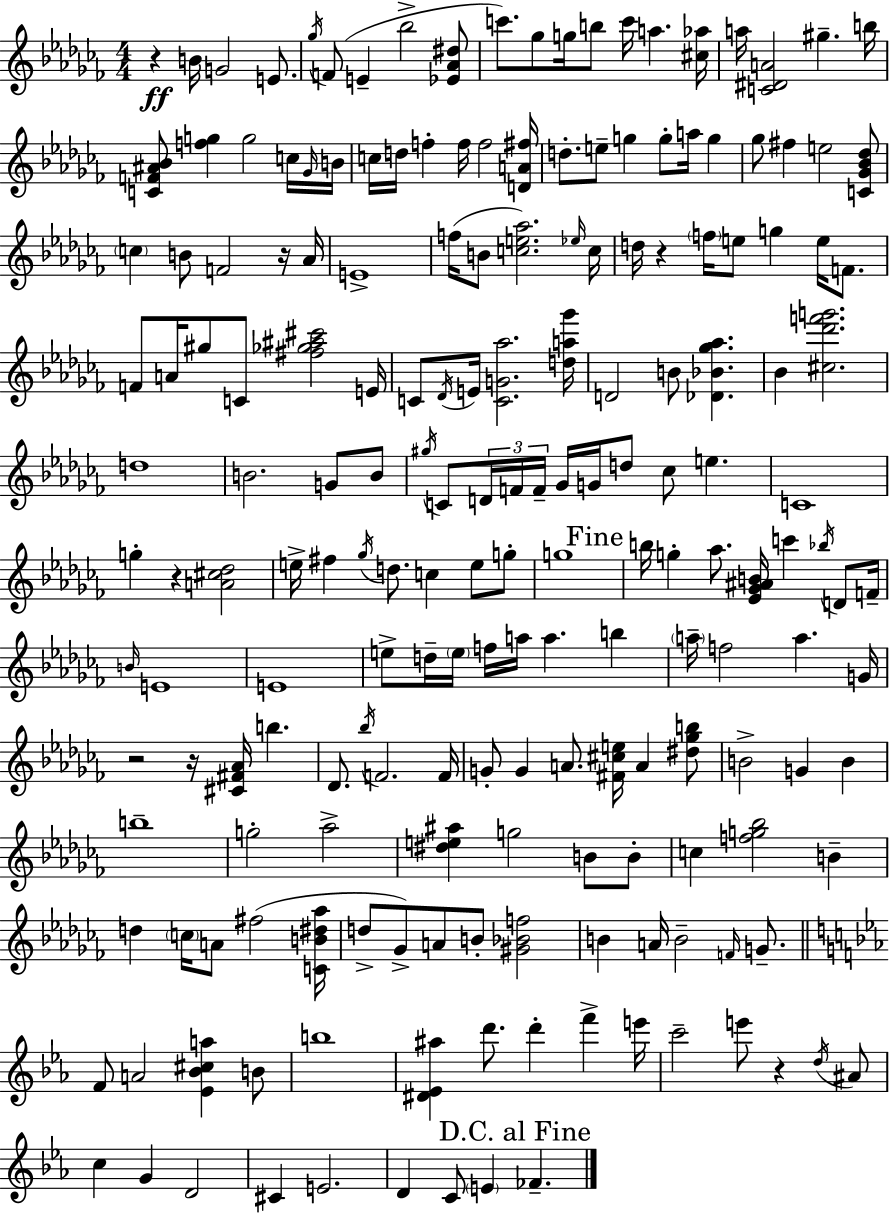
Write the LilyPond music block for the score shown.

{
  \clef treble
  \numericTimeSignature
  \time 4/4
  \key aes \minor
  r4\ff b'16 g'2 e'8. | \acciaccatura { ges''16 }( f'8 e'4-- bes''2-> <ees' aes' dis''>8 | c'''8.) ges''8 g''16 b''8 c'''16 a''4. <cis'' aes''>16 | a''16 <c' dis' a'>2 gis''4.-- b''16 | \break <c' f' ais' bes'>8 <f'' g''>4 g''2 c''16 \grace { ges'16 } b'16 | c''16 d''16 f''4-. f''16 f''2 <d' a' fis''>16 | d''8.-. e''8-- g''4 g''8-. a''16 g''4 | ges''8 fis''4 e''2 <c' ges' bes' des''>8 | \break \parenthesize c''4 b'8 f'2 r16 aes'16 | e'1-> | f''16( b'8 <c'' e'' aes''>2.) \grace { ees''16 } c''16 | d''16 r4 \parenthesize f''16 e''8 g''4 e''16 f'8. | \break f'8 a'16 gis''8 c'8 <fis'' ges'' ais'' cis'''>2 e'16 | c'8 \acciaccatura { des'16 } e'16 <c' g' aes''>2. <d'' a'' ges'''>16 | d'2 b'8 <des' bes' ges'' aes''>4. | bes'4 <cis'' des''' f''' g'''>2. | \break d''1 | b'2. g'8 b'8 | \acciaccatura { gis''16 } c'8 \tuplet 3/2 { d'16 f'16 f'16-- } ges'16 g'16 d''8 ces''8 e''4. | c'1 | \break g''4-. r4 <a' cis'' des''>2 | e''16-> fis''4 \acciaccatura { ges''16 } d''8. c''4 e''8 g''8-. | g''1 | \once \override Score.RehearsalMark.break-visibility = #begin-of-line-invisible \once \override Score.RehearsalMark.self-alignment-X = #RIGHT \mark "Fine" b''16 g''4-. aes''8. <ees' ges' ais' b'>16 c'''4 \acciaccatura { bes''16 } d'8 f'16-- | \break \grace { b'16 } e'1 | e'1 | e''8-> d''16-- \parenthesize e''16 f''16 a''16 a''4. b''4 | \parenthesize a''16-- f''2 a''4. g'16 | \break r2 r16 <cis' fis' aes'>16 b''4. | des'8. \acciaccatura { bes''16 } f'2. f'16 | g'8-. g'4 a'8. <fis' cis'' e''>16 a'4 <dis'' ges'' b''>8 | b'2-> g'4 b'4 | \break b''1-- | g''2-. aes''2-> | <dis'' e'' ais''>4 g''2 b'8 b'8-. | c''4 <f'' g'' bes''>2 b'4-- | \break d''4 \parenthesize c''16 a'8 fis''2( <c' b' dis'' aes''>16 | d''8-> ges'8->) a'8 b'8-. <gis' bes' f''>2 | b'4 a'16 b'2-- \grace { f'16 } g'8.-- | \bar "||" \break \key ees \major f'8 a'2 <ees' bes' cis'' a''>4 b'8 | b''1 | <dis' ees' ais''>4 d'''8. d'''4-. f'''4-> e'''16 | c'''2-- e'''8 r4 \acciaccatura { d''16 } ais'8 | \break c''4 g'4 d'2 | cis'4 e'2. | d'4 c'8 \parenthesize e'4 fes'4.-- | \once \override Score.RehearsalMark.break-visibility = #begin-of-line-invisible \once \override Score.RehearsalMark.self-alignment-X = #RIGHT \mark "D.C. al Fine" \bar "|."
}